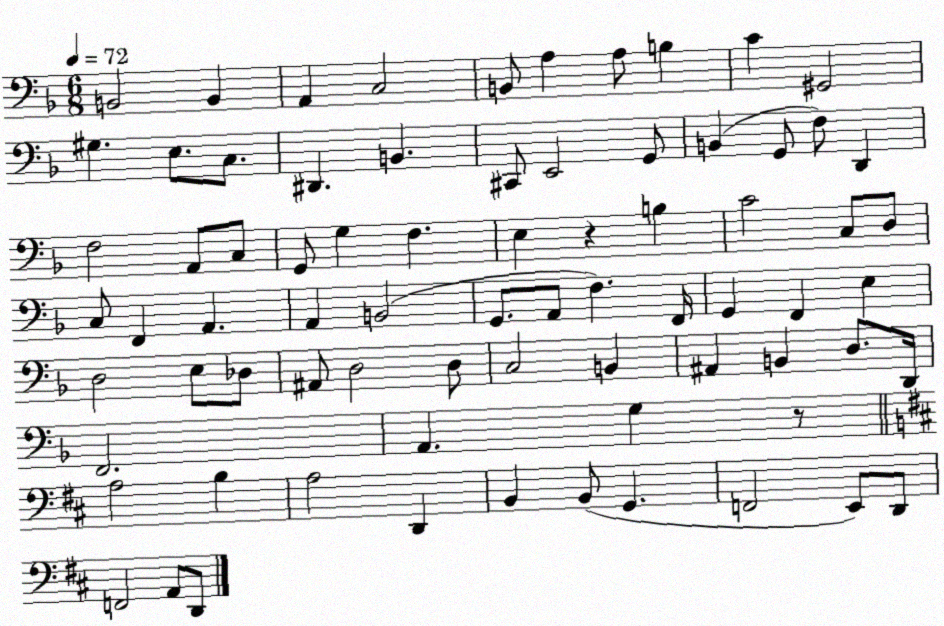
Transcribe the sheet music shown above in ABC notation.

X:1
T:
M:6/8
L:1/8
Q:1/4=72
K:F clef=bass
=B,,4 =B,,2 | A,,2 C,4 | =B,, A,2 A, =B,2 | C2 ^G,,4 |
^G,3 E,3/2 C,3/2 | ^D,,3 =B,,3 | ^C,, E,,4 G,, | (=B,,2 G,, F,) D,,2 |
F,4 A,, C, | G,, G,2 F,3 | E,2 z2 =B,2 | C4 C, D, |
C, F,,2 A,,3 | A,,2 (=B,,4 | G,,3/2 A,, F,3) F,,/2 | G,,2 F,,2 E,2 |
D,4 E, _D, | ^A,, D,4 D, | C,4 =B,,2 | ^A,,2 =B,,2 D,3/2 D,,/2 |
F,,6 | A,,3 G,2 z ||
K:D clef=bass
A,4 B,2 | A,4 D,,2 | B,,2 (B,, G,,3 | =F,,4 E,,) D,, |
=F,,4 A,, D,, |]